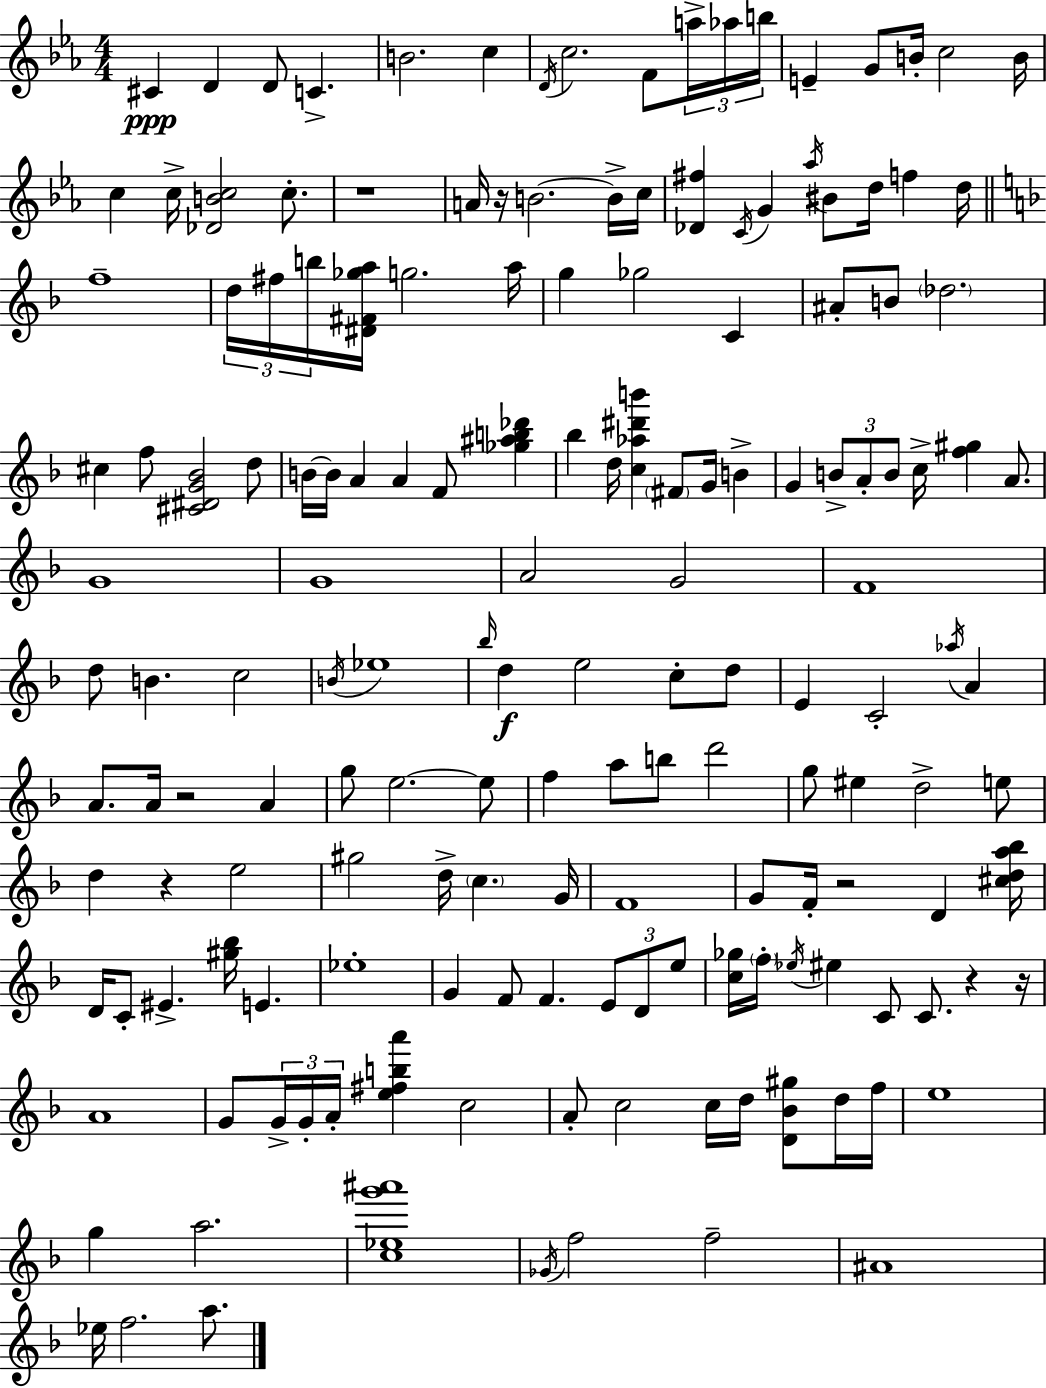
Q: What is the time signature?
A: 4/4